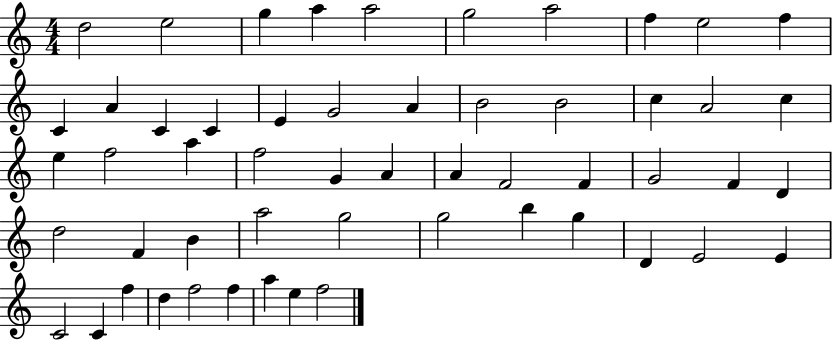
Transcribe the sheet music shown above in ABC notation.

X:1
T:
M:4/4
L:1/8
K:C
d4 e4 | g2 a2 a4 | g4 a4 | f2 e4 f2 |
C2 A2 C2 C2 | E2 G4 A2 | B4 B4 | c2 A4 c2 |
e2 f4 a2 | f4 G2 A2 | A2 F4 F2 | G4 F2 D2 |
d4 F2 B2 | a4 g4 | g4 b2 g2 | D2 E4 E2 |
C4 C2 f2 | d2 f4 f2 | a2 e2 f4 |]